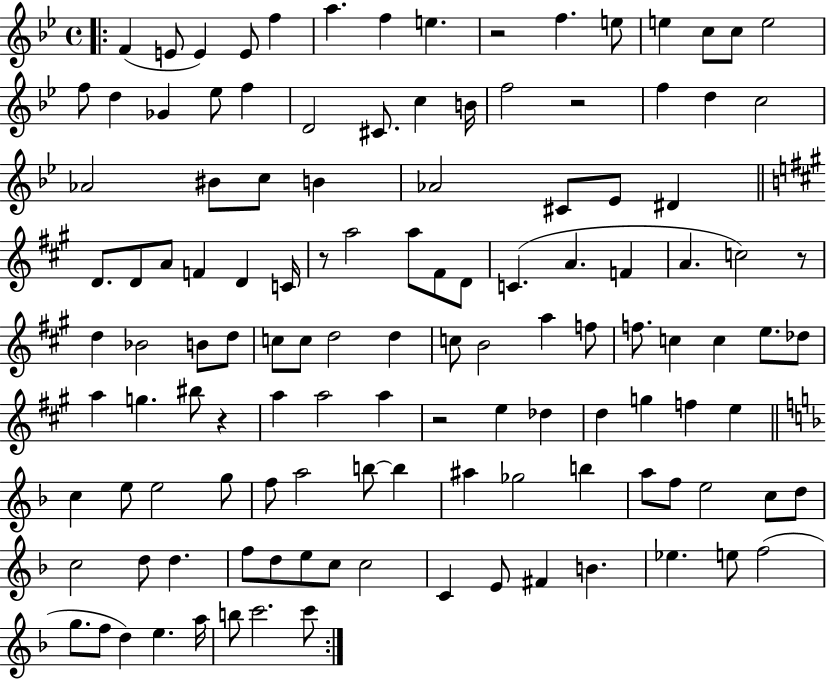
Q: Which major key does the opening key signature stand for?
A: Bb major